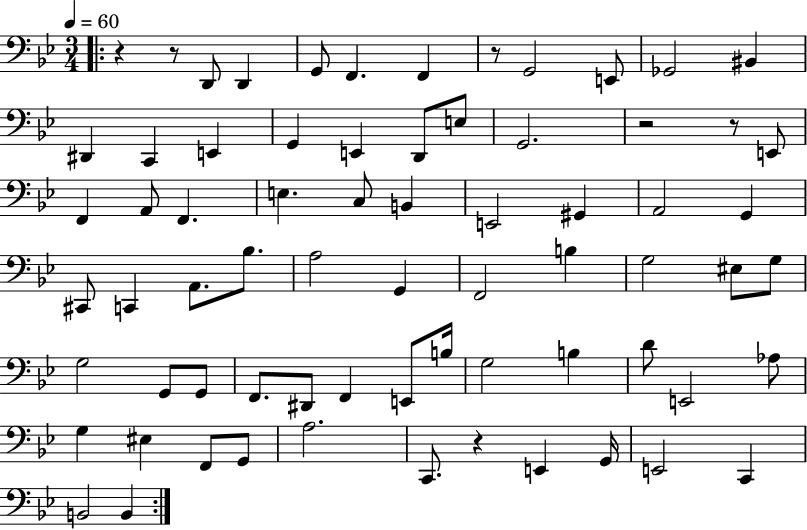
R/q R/e D2/e D2/q G2/e F2/q. F2/q R/e G2/h E2/e Gb2/h B#2/q D#2/q C2/q E2/q G2/q E2/q D2/e E3/e G2/h. R/h R/e E2/e F2/q A2/e F2/q. E3/q. C3/e B2/q E2/h G#2/q A2/h G2/q C#2/e C2/q A2/e. Bb3/e. A3/h G2/q F2/h B3/q G3/h E#3/e G3/e G3/h G2/e G2/e F2/e. D#2/e F2/q E2/e B3/s G3/h B3/q D4/e E2/h Ab3/e G3/q E#3/q F2/e G2/e A3/h. C2/e. R/q E2/q G2/s E2/h C2/q B2/h B2/q